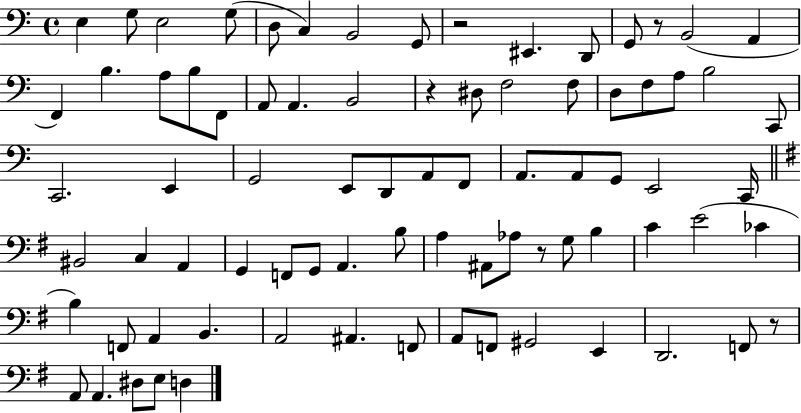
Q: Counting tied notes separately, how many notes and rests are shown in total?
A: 80